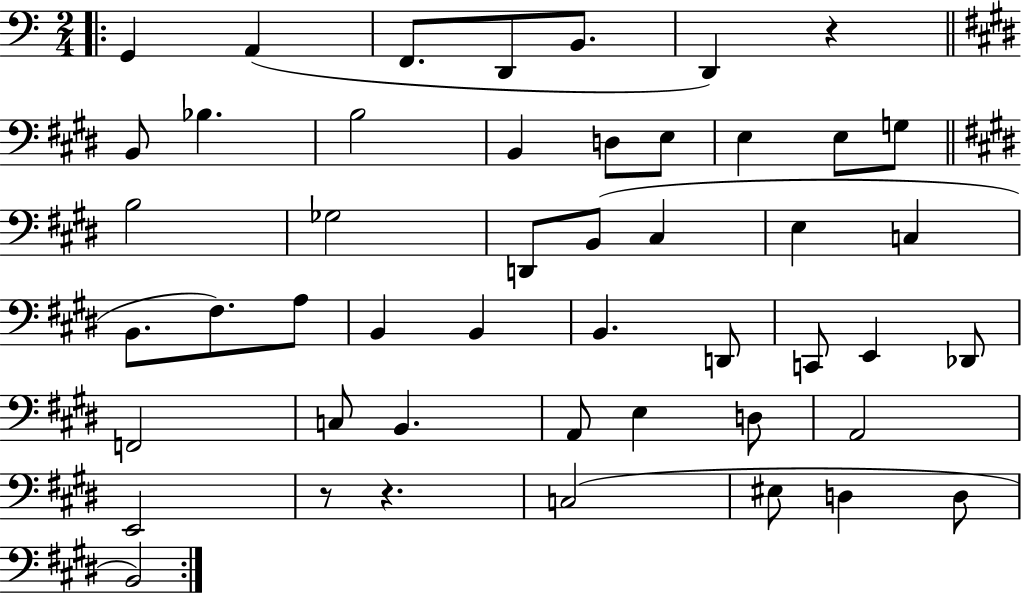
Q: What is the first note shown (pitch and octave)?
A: G2